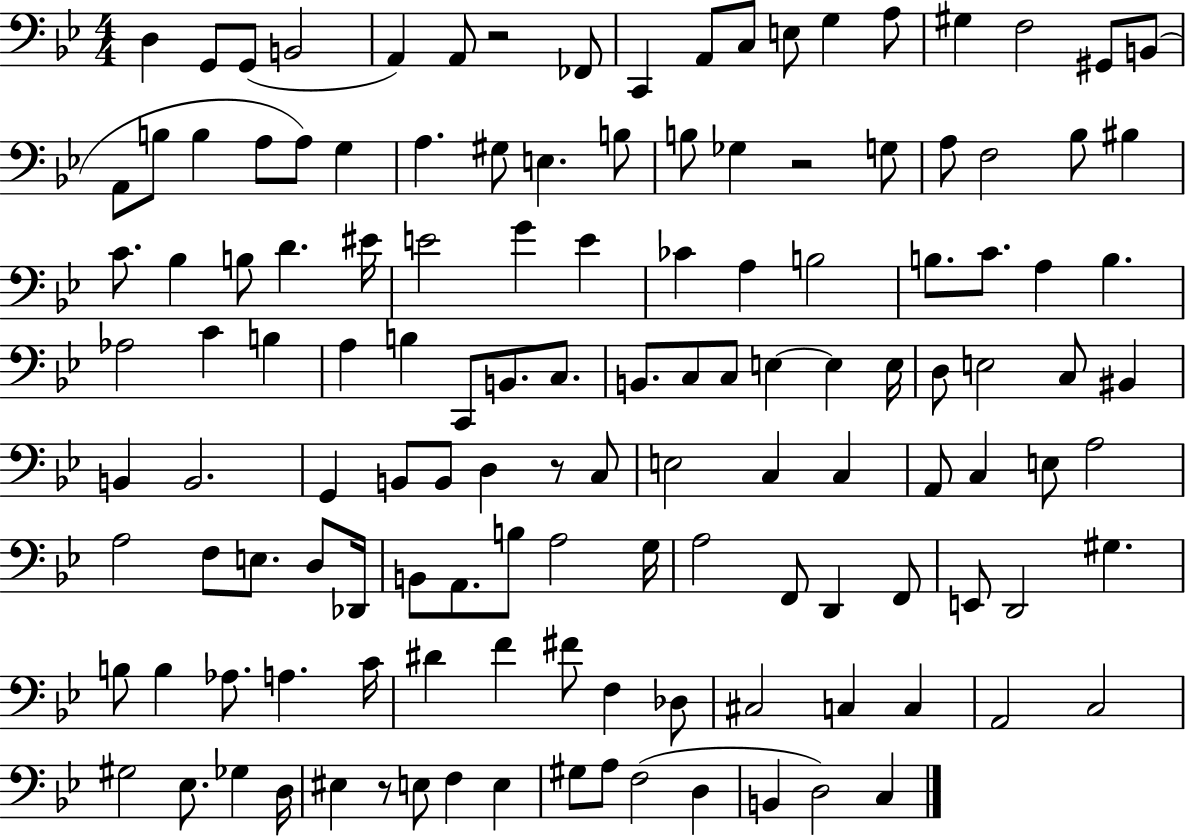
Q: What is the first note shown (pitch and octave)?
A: D3